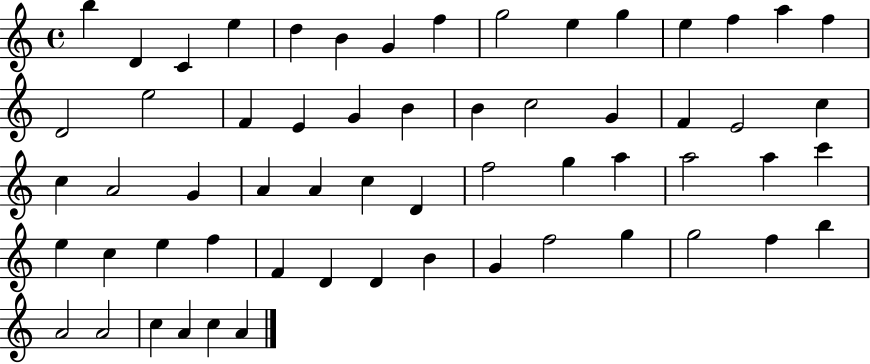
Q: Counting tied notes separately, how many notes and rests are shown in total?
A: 60